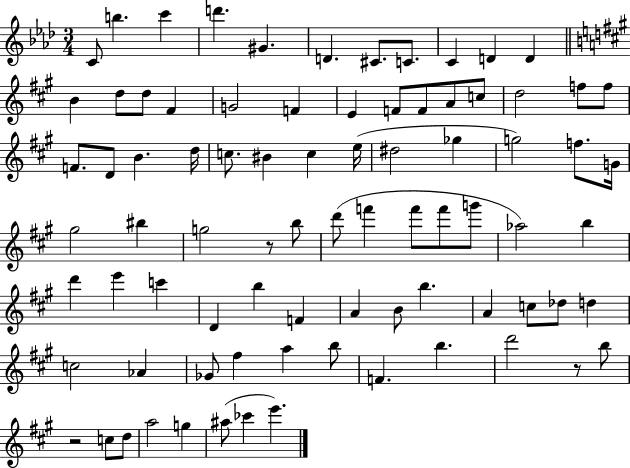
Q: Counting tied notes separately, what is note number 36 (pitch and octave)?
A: G5